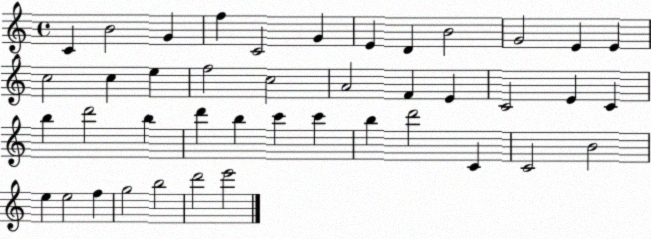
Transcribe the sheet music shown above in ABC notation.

X:1
T:
M:C
L:1/8
K:C
C2 B4 G2 | f2 C4 G2 | E2 D2 B4 | G4 E2 E2 |
c4 c2 e2 | f4 c4 | A4 F2 E2 | C4 E2 C2 |
b2 d'4 b2 | d'2 b2 c'2 c'2 | b2 d'4 C2 | C4 B4 |
e2 e4 f2 | g4 b4 | d'4 e'4 |]